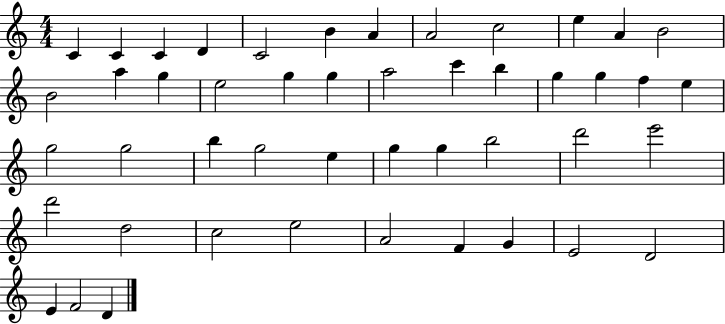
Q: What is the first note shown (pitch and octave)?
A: C4